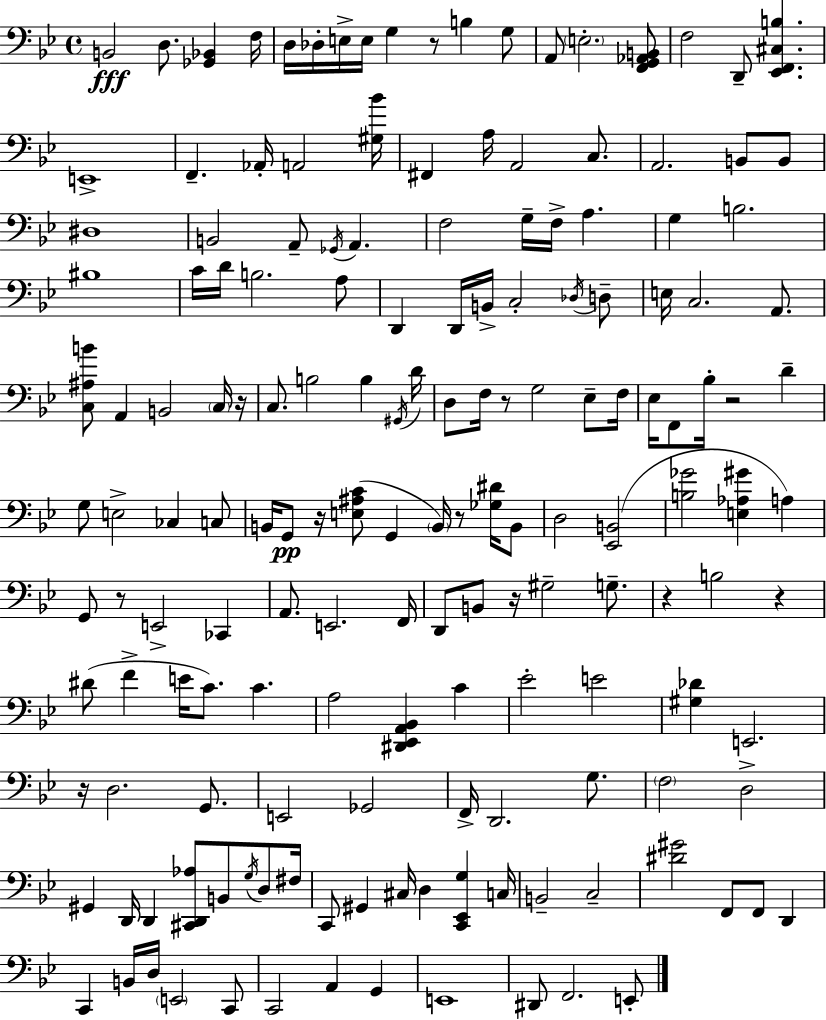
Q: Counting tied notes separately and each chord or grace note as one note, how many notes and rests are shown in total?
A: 163